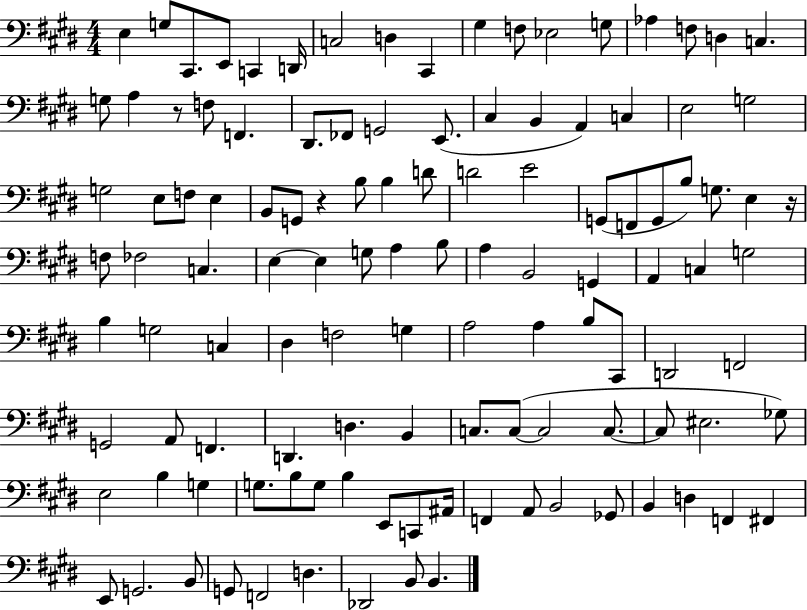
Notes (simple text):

E3/q G3/e C#2/e. E2/e C2/q D2/s C3/h D3/q C#2/q G#3/q F3/e Eb3/h G3/e Ab3/q F3/e D3/q C3/q. G3/e A3/q R/e F3/e F2/q. D#2/e. Fb2/e G2/h E2/e. C#3/q B2/q A2/q C3/q E3/h G3/h G3/h E3/e F3/e E3/q B2/e G2/e R/q B3/e B3/q D4/e D4/h E4/h G2/e F2/e G2/e B3/e G3/e. E3/q R/s F3/e Fb3/h C3/q. E3/q E3/q G3/e A3/q B3/e A3/q B2/h G2/q A2/q C3/q G3/h B3/q G3/h C3/q D#3/q F3/h G3/q A3/h A3/q B3/e C#2/e D2/h F2/h G2/h A2/e F2/q. D2/q. D3/q. B2/q C3/e. C3/e C3/h C3/e. C3/e E#3/h. Gb3/e E3/h B3/q G3/q G3/e. B3/e G3/e B3/q E2/e C2/e A#2/s F2/q A2/e B2/h Gb2/e B2/q D3/q F2/q F#2/q E2/e G2/h. B2/e G2/e F2/h D3/q. Db2/h B2/e B2/q.